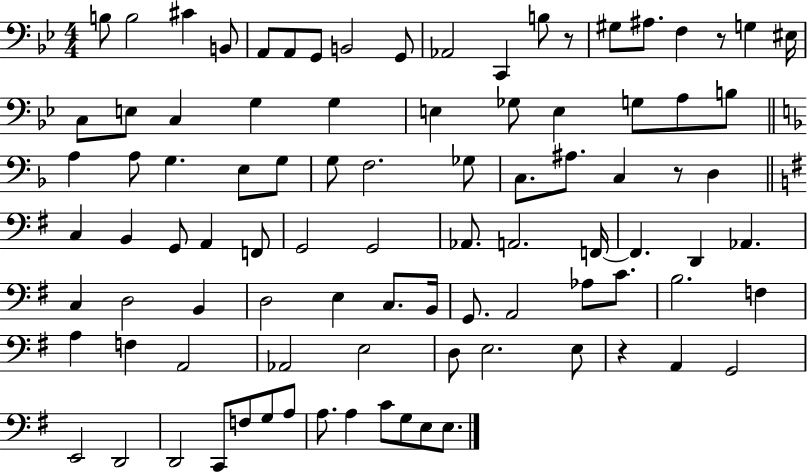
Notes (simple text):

B3/e B3/h C#4/q B2/e A2/e A2/e G2/e B2/h G2/e Ab2/h C2/q B3/e R/e G#3/e A#3/e. F3/q R/e G3/q E#3/s C3/e E3/e C3/q G3/q G3/q E3/q Gb3/e E3/q G3/e A3/e B3/e A3/q A3/e G3/q. E3/e G3/e G3/e F3/h. Gb3/e C3/e. A#3/e. C3/q R/e D3/q C3/q B2/q G2/e A2/q F2/e G2/h G2/h Ab2/e. A2/h. F2/s F2/q. D2/q Ab2/q. C3/q D3/h B2/q D3/h E3/q C3/e. B2/s G2/e. A2/h Ab3/e C4/e. B3/h. F3/q A3/q F3/q A2/h Ab2/h E3/h D3/e E3/h. E3/e R/q A2/q G2/h E2/h D2/h D2/h C2/e F3/e G3/e A3/e A3/e. A3/q C4/e G3/e E3/e E3/e.